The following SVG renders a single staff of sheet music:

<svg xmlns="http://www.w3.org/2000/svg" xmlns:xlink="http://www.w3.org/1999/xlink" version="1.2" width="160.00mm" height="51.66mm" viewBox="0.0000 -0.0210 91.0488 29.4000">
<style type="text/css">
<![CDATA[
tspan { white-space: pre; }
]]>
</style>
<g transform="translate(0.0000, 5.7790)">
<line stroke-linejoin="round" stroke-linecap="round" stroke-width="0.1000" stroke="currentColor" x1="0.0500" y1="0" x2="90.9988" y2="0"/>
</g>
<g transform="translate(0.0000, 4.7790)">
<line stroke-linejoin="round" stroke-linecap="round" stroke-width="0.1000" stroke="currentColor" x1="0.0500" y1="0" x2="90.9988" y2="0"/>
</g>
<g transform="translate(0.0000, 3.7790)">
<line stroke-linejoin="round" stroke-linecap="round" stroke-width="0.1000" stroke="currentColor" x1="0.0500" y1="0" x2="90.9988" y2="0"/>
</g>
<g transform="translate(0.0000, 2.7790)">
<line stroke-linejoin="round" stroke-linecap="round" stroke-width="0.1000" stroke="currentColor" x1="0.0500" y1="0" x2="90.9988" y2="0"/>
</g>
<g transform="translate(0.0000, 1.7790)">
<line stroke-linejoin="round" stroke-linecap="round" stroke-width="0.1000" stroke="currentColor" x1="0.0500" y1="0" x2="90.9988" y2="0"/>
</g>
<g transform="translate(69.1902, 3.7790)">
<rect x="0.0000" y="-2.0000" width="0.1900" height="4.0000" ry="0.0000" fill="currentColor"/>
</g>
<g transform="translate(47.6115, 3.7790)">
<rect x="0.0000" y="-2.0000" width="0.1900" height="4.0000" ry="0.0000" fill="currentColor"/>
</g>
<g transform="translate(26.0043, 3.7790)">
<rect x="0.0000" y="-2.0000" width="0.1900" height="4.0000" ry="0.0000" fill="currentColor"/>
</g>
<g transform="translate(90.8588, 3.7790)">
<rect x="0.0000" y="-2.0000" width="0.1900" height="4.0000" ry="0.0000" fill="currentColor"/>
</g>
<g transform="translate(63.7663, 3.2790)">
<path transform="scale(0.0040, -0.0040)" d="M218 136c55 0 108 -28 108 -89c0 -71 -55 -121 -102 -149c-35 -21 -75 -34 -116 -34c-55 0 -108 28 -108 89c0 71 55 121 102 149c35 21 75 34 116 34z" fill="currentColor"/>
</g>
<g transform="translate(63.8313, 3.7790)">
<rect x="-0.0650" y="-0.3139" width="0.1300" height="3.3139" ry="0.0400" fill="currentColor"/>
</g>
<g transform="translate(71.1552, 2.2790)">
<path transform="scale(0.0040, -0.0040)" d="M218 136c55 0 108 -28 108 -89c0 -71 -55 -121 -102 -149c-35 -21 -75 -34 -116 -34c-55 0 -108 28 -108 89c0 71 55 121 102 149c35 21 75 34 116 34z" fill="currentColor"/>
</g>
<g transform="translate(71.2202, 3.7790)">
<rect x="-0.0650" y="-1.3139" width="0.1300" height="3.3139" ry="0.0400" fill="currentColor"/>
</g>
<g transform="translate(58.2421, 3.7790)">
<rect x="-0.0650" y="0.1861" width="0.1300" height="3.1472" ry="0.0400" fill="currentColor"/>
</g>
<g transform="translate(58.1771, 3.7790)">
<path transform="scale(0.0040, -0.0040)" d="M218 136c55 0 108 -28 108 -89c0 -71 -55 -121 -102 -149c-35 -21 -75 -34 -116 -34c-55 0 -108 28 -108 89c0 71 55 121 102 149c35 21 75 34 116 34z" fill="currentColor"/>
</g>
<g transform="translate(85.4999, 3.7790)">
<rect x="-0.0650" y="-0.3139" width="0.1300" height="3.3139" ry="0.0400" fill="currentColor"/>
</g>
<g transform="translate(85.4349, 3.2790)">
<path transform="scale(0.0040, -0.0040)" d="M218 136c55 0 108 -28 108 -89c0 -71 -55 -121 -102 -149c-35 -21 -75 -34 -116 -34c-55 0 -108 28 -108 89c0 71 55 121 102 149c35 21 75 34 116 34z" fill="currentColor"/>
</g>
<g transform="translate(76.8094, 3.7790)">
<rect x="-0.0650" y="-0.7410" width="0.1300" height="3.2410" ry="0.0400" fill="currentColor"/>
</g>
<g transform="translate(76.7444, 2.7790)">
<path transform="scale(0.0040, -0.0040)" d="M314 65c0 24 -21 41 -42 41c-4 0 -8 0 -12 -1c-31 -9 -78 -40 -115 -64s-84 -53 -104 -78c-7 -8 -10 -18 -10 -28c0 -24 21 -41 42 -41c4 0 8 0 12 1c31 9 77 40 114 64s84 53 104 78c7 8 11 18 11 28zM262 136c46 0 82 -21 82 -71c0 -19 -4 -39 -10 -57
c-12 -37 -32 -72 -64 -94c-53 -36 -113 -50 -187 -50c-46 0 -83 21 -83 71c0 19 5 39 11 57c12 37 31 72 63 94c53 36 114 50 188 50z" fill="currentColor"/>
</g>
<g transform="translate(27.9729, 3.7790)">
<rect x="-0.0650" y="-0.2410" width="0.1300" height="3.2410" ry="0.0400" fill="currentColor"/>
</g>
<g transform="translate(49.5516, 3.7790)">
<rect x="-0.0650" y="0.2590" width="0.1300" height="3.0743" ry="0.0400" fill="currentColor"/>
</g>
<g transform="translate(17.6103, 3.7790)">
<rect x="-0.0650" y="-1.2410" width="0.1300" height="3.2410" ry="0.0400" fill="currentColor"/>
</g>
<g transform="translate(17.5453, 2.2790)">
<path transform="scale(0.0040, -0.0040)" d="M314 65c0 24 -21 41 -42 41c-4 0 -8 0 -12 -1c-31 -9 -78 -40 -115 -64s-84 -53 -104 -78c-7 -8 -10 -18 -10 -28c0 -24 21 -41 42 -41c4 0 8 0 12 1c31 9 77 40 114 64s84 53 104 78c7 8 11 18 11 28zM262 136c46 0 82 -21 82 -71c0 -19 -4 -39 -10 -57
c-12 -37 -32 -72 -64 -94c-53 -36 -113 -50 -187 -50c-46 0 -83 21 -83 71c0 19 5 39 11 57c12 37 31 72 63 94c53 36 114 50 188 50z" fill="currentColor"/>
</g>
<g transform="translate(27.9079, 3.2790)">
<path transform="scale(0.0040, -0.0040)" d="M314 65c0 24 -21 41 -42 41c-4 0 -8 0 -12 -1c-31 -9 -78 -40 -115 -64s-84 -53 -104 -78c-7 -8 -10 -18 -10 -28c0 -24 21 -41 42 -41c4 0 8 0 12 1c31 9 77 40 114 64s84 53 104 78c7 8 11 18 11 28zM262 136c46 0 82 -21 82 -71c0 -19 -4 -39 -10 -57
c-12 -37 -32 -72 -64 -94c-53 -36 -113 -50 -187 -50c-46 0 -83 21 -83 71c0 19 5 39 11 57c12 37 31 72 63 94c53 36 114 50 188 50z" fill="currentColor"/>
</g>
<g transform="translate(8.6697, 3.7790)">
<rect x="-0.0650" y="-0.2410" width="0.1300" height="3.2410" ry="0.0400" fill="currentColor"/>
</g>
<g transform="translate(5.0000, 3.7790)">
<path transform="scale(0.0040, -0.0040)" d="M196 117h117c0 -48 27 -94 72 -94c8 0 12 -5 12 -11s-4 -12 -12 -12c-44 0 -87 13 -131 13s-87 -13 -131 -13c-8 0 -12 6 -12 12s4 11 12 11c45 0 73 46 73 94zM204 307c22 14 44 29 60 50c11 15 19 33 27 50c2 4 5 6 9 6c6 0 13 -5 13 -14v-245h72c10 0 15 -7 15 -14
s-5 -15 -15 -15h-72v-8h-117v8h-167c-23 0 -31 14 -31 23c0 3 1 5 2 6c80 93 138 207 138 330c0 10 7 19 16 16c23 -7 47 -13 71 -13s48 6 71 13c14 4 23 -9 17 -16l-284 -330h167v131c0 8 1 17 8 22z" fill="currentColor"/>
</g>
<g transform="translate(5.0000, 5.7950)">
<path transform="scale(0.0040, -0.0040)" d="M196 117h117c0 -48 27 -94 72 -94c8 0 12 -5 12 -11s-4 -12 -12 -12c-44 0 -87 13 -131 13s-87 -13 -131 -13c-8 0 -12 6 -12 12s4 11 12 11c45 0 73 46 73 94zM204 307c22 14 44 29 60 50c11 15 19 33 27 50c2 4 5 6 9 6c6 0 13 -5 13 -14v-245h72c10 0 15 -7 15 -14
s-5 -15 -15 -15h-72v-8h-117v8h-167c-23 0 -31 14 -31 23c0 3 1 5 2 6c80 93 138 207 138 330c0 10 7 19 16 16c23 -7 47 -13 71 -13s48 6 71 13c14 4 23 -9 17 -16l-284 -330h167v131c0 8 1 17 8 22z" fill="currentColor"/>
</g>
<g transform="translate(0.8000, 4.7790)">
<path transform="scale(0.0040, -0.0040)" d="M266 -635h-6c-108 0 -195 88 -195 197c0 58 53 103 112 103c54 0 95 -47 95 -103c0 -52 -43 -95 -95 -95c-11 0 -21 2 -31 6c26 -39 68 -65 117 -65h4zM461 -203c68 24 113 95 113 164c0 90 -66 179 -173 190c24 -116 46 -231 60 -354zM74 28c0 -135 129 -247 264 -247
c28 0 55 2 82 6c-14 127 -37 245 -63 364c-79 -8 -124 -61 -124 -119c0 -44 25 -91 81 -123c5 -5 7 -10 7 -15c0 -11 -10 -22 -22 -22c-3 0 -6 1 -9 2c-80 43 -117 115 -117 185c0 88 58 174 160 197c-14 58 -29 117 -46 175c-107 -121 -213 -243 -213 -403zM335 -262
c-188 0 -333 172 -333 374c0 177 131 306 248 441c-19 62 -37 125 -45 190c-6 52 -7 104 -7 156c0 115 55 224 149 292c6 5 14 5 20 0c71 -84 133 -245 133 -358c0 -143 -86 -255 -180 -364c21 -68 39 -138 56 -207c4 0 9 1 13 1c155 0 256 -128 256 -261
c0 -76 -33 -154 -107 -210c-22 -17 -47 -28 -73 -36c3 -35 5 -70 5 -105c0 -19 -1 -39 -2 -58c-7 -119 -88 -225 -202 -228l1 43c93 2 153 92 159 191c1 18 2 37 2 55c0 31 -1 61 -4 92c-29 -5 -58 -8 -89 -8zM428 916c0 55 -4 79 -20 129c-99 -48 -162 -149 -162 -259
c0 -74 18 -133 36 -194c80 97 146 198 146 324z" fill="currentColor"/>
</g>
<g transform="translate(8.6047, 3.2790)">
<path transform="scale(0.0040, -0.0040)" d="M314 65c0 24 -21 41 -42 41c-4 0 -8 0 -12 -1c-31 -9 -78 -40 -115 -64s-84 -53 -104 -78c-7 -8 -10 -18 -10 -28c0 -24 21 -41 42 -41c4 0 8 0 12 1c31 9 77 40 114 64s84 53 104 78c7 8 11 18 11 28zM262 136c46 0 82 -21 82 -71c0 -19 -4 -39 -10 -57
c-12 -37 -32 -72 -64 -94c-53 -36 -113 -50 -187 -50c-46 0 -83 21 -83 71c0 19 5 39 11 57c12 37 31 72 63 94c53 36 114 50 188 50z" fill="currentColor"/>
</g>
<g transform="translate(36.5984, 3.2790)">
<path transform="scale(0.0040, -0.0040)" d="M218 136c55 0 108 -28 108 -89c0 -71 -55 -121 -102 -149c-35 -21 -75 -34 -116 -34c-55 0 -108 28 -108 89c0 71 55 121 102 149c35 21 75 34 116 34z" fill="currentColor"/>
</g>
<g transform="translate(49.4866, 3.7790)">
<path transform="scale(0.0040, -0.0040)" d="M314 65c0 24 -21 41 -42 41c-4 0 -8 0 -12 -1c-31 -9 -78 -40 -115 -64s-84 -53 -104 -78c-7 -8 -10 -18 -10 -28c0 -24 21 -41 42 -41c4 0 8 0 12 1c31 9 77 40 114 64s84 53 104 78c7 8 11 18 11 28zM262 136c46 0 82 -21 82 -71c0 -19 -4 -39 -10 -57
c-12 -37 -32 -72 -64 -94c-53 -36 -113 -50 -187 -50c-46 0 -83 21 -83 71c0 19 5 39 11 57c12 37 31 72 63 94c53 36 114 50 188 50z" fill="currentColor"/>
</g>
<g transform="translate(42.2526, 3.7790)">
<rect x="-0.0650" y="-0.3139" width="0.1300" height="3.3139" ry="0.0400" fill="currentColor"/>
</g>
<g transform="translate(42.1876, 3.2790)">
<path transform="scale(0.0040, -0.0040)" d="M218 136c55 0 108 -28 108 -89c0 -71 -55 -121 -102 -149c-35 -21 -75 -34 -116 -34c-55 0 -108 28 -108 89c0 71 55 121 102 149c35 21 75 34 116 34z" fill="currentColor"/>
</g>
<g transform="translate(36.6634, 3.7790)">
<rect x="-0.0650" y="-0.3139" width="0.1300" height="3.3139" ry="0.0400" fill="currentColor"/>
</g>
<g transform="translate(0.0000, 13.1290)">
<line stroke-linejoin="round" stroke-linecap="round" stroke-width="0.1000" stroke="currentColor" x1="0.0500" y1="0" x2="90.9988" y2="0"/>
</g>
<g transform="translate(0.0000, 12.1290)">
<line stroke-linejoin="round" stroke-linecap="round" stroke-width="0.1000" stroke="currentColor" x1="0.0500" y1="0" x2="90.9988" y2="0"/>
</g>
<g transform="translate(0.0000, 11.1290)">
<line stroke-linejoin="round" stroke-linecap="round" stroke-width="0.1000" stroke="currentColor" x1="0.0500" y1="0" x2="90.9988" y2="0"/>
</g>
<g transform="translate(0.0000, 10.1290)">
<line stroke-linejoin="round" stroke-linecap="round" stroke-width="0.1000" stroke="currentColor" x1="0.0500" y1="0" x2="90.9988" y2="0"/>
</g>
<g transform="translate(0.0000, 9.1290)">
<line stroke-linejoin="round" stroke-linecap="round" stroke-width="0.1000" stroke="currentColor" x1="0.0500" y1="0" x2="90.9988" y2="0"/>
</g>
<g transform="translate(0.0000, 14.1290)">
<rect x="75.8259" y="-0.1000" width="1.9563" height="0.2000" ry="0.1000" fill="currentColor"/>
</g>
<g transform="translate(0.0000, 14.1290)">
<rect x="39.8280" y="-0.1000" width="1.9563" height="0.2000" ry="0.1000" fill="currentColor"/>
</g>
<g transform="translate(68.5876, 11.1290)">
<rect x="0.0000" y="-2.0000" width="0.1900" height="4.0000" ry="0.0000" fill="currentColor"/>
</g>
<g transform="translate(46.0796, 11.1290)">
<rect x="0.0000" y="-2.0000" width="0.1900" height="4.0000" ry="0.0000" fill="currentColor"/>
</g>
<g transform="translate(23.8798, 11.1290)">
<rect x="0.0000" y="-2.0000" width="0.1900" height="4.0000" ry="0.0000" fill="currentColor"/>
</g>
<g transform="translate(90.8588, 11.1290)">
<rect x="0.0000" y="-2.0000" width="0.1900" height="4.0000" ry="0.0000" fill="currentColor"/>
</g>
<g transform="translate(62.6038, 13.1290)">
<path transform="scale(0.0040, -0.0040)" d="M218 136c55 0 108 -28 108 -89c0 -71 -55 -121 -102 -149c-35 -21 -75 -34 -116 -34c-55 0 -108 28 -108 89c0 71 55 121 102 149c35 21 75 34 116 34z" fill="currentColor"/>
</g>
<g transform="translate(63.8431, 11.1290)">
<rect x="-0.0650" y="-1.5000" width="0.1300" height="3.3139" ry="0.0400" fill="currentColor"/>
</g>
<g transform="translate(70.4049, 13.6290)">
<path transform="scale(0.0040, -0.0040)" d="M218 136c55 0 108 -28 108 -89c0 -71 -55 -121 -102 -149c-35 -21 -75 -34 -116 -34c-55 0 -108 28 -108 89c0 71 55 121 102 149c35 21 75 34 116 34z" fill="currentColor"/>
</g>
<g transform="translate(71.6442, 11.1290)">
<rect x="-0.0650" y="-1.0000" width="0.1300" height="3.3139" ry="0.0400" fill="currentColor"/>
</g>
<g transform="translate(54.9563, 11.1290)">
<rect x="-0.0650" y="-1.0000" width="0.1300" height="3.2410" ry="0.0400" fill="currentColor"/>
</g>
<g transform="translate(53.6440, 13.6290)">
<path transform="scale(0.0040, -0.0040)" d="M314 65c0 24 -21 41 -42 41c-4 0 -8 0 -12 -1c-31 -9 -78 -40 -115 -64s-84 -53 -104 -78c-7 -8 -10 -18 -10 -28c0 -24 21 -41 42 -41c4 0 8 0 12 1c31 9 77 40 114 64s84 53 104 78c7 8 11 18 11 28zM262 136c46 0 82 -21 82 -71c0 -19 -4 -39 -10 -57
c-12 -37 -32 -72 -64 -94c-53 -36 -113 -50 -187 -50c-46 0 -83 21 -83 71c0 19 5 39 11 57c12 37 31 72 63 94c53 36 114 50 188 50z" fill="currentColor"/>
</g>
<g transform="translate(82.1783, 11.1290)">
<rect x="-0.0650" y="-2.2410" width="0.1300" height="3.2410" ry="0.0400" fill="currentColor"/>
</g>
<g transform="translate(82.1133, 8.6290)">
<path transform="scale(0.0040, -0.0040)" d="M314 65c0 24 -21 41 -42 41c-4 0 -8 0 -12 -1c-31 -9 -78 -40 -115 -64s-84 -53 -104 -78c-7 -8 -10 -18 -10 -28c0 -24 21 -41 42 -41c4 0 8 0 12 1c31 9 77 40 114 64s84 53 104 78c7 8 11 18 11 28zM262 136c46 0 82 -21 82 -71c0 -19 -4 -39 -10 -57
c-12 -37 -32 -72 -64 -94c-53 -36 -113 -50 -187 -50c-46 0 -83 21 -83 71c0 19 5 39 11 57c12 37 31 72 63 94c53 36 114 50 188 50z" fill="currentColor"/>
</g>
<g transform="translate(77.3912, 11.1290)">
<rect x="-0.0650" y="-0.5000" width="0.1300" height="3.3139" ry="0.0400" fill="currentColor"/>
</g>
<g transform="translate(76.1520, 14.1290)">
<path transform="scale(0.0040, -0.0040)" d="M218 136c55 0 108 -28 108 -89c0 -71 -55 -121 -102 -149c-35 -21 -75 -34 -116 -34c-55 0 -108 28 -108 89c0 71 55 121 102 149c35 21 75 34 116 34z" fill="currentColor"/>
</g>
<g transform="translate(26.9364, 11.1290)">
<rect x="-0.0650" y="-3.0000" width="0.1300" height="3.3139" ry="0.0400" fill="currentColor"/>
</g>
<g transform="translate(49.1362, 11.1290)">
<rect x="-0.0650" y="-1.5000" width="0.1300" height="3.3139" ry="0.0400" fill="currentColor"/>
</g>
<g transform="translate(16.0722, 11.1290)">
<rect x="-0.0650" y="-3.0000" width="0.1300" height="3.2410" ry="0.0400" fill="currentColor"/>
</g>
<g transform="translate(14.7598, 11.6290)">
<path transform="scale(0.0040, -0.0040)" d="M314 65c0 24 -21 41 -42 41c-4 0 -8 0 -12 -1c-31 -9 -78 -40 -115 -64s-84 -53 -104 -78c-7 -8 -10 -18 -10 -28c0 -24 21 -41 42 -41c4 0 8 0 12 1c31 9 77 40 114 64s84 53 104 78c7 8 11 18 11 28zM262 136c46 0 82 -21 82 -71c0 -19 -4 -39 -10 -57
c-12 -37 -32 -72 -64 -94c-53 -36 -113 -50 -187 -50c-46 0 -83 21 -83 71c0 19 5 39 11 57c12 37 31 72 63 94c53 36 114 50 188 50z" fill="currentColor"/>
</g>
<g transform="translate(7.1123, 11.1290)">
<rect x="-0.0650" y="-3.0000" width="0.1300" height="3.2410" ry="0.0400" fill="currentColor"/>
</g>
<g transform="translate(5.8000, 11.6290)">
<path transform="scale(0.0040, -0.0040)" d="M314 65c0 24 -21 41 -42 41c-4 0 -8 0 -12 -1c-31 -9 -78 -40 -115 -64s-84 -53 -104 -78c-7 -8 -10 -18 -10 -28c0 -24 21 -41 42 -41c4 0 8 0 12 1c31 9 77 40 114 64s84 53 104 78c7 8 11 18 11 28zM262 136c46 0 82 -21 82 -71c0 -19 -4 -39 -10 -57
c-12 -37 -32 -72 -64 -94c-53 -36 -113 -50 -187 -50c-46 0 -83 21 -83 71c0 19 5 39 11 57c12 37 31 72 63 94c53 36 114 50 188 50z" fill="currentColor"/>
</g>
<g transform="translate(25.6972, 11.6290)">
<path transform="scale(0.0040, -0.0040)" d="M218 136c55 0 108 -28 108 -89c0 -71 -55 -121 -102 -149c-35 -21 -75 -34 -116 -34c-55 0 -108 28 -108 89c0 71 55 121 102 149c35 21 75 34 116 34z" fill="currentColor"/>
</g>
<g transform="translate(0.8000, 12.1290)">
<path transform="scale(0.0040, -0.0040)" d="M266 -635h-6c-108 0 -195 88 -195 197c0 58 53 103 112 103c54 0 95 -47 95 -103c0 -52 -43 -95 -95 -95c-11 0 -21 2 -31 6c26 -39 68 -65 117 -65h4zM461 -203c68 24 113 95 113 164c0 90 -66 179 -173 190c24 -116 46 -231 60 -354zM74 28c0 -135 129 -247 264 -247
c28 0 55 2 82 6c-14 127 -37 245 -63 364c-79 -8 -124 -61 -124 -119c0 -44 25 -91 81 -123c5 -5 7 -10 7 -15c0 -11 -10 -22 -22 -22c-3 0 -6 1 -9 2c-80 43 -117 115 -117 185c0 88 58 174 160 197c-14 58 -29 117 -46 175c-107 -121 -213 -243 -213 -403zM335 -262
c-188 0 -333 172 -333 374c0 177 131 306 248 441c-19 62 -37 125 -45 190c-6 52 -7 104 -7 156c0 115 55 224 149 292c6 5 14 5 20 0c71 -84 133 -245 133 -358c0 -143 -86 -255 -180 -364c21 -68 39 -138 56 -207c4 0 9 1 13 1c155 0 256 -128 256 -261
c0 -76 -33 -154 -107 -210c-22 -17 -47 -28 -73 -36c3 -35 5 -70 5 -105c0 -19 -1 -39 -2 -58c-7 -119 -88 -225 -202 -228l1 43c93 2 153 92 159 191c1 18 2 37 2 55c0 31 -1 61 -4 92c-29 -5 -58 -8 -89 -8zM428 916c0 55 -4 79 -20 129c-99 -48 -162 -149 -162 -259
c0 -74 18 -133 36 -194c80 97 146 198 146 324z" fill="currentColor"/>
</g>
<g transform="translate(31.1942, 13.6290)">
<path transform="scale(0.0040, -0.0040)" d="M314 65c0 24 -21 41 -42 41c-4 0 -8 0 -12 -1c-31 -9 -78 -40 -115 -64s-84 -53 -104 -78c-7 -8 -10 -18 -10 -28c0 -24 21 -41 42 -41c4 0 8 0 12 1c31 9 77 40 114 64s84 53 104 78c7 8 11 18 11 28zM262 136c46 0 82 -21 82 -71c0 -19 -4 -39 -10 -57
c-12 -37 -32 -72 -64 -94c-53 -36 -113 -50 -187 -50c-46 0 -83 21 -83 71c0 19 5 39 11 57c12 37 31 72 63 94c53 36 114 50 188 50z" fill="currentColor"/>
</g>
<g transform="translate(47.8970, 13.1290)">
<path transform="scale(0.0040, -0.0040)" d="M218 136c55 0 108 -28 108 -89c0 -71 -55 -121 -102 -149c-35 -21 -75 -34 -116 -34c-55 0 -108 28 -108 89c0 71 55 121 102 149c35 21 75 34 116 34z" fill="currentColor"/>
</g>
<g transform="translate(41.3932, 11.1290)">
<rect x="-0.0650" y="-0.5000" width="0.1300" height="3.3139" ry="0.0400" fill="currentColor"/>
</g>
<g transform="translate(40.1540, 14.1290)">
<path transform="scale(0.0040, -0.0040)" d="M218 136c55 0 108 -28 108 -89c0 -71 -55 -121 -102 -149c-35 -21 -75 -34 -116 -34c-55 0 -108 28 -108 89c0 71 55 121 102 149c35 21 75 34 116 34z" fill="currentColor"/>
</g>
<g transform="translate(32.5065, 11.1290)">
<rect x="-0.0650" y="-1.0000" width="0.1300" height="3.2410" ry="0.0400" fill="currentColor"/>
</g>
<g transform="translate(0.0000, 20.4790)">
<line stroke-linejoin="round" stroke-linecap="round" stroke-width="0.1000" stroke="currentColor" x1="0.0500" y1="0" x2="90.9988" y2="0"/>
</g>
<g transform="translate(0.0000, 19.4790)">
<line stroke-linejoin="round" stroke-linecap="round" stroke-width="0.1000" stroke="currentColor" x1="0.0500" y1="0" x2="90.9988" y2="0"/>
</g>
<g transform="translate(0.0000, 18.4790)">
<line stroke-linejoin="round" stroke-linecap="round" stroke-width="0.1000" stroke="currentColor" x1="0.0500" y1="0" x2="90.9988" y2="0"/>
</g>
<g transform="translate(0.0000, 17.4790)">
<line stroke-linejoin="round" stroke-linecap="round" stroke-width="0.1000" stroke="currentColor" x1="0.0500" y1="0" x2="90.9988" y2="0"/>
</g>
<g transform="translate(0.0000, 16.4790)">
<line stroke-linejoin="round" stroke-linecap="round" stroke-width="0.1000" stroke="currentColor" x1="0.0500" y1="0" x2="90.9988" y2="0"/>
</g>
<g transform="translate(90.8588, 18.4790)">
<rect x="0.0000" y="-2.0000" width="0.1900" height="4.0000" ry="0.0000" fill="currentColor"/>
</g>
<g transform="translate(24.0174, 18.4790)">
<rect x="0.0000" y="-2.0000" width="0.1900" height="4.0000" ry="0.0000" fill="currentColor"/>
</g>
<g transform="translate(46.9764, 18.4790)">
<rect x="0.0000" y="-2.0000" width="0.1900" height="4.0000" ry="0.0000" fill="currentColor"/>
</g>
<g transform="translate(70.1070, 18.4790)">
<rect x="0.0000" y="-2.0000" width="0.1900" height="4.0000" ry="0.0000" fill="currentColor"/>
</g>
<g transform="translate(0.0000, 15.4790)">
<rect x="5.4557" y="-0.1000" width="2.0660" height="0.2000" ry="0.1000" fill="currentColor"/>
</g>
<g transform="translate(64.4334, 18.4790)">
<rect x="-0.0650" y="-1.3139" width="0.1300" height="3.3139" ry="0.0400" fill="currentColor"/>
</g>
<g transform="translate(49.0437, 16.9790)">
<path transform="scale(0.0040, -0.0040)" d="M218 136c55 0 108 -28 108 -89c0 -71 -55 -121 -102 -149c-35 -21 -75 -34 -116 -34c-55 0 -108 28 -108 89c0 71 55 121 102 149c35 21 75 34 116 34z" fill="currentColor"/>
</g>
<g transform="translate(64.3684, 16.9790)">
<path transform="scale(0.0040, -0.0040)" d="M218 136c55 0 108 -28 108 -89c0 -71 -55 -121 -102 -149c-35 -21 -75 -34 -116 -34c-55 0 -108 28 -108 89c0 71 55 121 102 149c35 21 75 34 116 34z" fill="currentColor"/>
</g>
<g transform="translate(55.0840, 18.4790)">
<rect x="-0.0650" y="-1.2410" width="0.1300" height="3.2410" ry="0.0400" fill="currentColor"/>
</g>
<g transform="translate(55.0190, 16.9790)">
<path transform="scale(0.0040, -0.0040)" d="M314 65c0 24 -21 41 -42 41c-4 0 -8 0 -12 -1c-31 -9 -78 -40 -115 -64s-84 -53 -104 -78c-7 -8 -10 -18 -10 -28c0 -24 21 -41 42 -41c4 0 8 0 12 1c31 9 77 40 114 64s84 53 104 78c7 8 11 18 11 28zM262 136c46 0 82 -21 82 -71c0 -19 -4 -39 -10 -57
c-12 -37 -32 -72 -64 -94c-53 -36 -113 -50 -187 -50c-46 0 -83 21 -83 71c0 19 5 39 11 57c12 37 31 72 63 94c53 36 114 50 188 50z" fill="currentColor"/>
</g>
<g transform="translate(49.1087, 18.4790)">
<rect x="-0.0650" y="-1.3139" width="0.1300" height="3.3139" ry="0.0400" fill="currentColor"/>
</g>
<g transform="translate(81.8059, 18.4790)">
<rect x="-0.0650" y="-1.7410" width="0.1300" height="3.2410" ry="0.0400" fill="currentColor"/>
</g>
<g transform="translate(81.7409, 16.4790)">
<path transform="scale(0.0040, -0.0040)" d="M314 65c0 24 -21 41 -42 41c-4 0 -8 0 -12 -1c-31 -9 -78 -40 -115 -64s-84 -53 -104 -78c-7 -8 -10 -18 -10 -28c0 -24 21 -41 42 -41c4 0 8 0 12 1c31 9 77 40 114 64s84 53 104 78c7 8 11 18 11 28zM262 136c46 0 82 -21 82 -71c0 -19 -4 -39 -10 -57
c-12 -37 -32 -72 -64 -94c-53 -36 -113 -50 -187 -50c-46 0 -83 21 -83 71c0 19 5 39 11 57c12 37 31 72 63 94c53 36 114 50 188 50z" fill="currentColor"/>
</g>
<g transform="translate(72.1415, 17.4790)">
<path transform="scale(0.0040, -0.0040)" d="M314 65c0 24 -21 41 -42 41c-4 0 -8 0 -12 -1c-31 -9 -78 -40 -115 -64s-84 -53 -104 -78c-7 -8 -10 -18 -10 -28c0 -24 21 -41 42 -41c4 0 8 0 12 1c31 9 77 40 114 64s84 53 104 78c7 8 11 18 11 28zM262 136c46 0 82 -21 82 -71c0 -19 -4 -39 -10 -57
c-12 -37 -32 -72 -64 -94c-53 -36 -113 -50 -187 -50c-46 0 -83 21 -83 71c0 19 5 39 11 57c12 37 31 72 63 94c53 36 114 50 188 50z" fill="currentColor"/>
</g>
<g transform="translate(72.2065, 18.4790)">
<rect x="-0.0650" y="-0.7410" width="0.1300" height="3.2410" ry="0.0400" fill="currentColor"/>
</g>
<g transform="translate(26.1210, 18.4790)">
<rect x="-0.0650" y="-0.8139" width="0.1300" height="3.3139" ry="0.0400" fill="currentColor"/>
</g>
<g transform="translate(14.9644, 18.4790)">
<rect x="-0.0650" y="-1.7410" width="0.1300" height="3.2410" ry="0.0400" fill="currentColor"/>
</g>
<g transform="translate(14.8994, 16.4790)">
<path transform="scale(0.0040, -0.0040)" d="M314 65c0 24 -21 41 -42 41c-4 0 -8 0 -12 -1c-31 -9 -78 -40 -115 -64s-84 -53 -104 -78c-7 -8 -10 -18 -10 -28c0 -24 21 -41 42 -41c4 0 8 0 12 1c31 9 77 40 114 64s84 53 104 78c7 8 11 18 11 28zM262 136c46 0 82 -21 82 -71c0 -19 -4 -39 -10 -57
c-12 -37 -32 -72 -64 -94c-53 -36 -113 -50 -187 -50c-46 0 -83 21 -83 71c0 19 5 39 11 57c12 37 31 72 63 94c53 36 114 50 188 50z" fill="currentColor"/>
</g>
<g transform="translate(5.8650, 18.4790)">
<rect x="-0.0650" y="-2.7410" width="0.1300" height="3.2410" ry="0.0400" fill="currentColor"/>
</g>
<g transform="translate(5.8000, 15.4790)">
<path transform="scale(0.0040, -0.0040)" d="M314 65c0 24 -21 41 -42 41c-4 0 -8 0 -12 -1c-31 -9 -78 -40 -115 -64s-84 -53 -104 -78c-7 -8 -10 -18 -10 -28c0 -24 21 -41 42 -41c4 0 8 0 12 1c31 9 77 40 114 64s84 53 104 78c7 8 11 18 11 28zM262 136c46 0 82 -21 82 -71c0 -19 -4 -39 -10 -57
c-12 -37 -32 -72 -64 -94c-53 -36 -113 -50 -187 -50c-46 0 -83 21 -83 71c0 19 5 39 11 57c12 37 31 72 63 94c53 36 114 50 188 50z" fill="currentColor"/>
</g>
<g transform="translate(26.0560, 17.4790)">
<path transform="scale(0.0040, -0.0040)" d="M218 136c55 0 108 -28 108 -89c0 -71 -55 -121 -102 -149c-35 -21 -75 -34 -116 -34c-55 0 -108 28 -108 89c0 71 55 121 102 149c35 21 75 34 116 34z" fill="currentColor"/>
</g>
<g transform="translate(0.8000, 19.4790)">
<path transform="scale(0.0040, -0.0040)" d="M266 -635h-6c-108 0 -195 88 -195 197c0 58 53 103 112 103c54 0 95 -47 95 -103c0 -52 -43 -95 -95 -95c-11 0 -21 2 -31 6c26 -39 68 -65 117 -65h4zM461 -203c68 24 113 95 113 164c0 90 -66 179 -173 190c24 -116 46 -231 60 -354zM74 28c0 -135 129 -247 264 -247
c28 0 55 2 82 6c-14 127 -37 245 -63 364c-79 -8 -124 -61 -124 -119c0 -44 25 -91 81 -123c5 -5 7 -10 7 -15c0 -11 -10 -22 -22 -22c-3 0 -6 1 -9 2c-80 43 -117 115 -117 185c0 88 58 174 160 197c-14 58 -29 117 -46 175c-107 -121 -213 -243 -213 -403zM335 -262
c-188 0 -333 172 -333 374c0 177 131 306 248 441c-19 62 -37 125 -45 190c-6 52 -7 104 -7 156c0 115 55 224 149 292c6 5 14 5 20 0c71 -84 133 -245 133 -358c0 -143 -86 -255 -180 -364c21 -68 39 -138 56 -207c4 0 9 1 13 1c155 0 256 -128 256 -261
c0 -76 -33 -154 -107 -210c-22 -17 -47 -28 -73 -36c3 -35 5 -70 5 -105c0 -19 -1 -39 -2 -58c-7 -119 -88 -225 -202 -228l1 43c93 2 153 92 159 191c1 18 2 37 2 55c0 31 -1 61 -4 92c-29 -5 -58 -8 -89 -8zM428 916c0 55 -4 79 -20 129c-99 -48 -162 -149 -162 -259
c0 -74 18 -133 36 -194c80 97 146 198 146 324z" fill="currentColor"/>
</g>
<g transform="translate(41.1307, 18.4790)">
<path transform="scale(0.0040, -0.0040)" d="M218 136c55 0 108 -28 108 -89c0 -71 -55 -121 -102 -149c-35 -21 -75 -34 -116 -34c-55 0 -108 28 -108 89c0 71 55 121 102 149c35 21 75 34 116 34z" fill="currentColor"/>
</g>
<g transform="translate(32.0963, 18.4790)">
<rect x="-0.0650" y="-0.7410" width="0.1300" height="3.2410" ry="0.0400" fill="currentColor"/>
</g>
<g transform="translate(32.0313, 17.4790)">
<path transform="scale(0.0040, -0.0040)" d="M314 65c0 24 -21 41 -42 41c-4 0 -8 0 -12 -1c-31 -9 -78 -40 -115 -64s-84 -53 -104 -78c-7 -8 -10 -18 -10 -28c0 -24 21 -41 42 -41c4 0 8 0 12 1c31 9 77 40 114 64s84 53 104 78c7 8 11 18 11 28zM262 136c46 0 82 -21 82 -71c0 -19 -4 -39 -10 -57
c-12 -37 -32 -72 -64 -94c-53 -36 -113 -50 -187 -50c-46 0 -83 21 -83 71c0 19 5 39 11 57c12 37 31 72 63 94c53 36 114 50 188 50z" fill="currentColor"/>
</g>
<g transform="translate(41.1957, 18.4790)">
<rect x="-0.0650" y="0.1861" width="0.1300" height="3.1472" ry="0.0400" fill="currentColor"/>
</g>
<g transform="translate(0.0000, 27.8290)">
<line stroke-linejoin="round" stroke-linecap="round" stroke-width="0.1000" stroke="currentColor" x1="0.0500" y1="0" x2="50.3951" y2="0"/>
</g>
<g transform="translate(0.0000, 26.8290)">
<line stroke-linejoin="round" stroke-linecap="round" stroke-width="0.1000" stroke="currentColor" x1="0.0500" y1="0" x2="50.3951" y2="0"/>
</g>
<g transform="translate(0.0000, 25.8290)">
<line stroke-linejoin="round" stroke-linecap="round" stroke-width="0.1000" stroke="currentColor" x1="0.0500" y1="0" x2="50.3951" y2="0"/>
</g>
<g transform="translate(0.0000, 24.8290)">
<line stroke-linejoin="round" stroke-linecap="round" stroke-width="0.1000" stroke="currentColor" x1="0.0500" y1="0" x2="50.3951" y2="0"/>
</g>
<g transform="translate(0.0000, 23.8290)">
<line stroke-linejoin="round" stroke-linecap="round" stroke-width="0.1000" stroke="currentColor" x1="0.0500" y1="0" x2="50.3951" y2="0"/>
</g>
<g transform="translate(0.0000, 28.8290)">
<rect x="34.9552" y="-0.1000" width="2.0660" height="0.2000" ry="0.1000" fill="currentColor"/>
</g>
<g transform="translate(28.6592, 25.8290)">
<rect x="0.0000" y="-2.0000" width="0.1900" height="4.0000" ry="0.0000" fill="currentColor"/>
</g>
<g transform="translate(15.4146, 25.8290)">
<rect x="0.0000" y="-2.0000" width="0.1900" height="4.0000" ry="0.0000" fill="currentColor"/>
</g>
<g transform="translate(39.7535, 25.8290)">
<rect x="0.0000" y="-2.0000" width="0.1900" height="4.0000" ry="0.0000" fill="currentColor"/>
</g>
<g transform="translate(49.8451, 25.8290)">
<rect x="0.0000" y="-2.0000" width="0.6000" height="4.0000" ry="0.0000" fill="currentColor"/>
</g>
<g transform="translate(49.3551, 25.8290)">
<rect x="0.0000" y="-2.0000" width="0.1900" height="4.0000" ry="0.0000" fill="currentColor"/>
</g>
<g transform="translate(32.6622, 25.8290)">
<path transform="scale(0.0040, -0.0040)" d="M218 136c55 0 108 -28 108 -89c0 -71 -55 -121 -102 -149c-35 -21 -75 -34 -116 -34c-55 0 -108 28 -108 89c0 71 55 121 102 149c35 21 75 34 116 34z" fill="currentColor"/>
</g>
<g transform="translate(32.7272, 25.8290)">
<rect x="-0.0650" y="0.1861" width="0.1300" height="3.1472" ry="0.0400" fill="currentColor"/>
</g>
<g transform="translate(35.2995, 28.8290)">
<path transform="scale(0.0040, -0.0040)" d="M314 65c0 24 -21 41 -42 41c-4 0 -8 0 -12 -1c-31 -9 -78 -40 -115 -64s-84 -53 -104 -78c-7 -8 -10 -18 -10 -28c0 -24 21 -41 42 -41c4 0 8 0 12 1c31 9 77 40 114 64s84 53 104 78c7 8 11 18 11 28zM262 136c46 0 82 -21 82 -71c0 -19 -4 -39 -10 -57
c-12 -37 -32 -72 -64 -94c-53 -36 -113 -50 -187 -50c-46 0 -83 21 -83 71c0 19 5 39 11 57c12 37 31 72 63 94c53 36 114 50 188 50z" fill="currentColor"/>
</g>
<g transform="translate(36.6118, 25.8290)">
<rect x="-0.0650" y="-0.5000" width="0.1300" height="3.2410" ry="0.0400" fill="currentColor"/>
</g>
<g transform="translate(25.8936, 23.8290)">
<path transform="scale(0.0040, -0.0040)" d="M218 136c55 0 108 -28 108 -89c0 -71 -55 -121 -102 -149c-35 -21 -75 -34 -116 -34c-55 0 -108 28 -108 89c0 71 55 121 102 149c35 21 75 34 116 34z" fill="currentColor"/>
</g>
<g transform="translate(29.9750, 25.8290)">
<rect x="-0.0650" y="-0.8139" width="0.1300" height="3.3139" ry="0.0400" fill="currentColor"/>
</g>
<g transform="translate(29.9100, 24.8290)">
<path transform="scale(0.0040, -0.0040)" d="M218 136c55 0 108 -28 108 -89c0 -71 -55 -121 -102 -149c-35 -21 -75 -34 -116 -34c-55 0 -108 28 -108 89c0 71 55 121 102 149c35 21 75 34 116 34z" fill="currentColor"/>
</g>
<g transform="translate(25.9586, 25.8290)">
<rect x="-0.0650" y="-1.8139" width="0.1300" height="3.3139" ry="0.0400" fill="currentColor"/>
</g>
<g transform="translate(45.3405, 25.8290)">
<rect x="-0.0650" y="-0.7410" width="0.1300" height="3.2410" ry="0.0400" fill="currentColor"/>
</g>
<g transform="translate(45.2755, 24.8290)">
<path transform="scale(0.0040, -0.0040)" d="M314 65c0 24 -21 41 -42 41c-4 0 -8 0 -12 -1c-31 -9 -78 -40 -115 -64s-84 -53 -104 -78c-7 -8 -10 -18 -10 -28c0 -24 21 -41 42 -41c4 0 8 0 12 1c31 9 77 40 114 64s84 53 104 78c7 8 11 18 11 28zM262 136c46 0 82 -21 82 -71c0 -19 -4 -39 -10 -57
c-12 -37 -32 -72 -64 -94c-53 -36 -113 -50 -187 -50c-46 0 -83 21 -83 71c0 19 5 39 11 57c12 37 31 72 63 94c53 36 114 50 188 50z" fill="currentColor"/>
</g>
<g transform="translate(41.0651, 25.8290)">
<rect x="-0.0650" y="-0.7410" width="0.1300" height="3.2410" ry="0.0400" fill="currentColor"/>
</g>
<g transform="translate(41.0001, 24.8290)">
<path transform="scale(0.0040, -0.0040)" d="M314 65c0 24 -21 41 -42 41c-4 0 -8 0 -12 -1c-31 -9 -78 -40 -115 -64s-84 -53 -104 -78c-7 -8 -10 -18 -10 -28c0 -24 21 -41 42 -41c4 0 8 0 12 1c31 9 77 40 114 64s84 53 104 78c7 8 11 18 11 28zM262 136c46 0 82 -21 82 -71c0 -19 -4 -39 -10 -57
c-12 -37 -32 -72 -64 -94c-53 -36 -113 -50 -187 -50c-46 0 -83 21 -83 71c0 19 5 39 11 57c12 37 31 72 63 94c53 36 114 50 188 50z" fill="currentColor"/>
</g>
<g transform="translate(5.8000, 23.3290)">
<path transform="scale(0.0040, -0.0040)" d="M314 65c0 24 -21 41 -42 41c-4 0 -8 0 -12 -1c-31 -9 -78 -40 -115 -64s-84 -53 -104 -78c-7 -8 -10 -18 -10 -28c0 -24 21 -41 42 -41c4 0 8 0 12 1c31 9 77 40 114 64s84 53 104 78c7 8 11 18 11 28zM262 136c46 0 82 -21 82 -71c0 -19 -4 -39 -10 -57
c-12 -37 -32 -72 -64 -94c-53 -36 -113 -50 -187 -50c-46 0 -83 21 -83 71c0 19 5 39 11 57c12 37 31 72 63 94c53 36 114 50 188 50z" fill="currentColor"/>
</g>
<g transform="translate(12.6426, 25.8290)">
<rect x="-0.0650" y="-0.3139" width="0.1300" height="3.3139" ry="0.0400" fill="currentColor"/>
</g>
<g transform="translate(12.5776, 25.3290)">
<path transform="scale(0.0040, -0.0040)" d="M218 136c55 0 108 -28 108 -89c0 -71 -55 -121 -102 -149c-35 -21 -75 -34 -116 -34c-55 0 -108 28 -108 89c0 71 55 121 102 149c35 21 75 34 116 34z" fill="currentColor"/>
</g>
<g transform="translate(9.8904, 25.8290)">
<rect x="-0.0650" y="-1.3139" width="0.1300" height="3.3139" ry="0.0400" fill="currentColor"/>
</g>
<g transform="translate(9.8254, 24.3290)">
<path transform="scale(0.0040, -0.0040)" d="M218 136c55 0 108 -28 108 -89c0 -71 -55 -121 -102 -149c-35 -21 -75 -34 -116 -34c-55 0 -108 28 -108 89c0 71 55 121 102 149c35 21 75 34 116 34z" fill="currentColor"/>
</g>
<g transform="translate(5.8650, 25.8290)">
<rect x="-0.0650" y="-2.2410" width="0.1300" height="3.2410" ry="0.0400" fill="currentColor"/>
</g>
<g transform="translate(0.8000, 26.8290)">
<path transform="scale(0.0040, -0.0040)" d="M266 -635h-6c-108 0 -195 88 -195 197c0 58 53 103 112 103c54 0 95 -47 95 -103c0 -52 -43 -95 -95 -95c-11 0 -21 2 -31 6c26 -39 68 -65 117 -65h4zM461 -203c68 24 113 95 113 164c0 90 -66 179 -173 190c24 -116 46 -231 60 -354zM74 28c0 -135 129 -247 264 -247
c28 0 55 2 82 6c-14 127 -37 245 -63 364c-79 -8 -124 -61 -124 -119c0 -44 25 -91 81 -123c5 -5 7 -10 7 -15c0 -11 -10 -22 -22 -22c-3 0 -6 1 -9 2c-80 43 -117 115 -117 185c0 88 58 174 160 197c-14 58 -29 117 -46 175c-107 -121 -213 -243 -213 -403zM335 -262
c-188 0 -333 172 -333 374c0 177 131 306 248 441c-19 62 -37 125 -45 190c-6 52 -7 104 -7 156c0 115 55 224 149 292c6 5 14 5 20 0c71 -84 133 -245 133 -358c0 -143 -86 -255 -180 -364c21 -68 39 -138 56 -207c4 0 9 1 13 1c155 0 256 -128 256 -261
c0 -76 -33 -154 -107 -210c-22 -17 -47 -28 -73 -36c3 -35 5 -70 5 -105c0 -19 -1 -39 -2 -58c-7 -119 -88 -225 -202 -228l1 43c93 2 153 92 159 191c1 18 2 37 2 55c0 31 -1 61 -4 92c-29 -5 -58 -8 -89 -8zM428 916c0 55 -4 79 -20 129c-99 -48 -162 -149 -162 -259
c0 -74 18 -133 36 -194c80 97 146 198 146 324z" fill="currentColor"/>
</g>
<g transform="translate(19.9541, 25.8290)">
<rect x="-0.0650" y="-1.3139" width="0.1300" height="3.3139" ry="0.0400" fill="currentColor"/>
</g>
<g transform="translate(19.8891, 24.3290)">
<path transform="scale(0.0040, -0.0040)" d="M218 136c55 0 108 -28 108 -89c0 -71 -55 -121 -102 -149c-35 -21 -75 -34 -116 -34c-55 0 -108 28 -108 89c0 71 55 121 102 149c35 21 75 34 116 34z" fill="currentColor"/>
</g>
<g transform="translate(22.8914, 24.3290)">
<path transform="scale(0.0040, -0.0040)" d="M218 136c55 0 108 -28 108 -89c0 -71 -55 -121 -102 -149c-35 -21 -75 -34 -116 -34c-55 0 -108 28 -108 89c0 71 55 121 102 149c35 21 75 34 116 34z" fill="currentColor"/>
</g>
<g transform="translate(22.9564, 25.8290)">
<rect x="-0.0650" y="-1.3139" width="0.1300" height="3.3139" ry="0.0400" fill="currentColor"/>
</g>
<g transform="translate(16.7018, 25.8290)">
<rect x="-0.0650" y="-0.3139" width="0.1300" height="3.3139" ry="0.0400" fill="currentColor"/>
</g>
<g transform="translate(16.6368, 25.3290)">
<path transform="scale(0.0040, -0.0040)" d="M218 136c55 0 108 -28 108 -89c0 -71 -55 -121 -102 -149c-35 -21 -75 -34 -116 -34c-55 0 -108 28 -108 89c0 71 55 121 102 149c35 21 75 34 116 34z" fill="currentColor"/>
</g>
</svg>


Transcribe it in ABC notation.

X:1
T:
M:4/4
L:1/8
K:C
c4 e4 | c4 c2 c2 | B4 B2 c2 | e2 d4 c2 |
A4 A4 | A2 D4 C2 | E2 D4 E2 | D2 C2 g4 |
a4 f4 | d2 d4 B2 | e2 e4 e2 | d4 f4 |
g4 e2 c2 | c2 e2 e2 f2 | d2 B2 C4 | d4 d4 |]